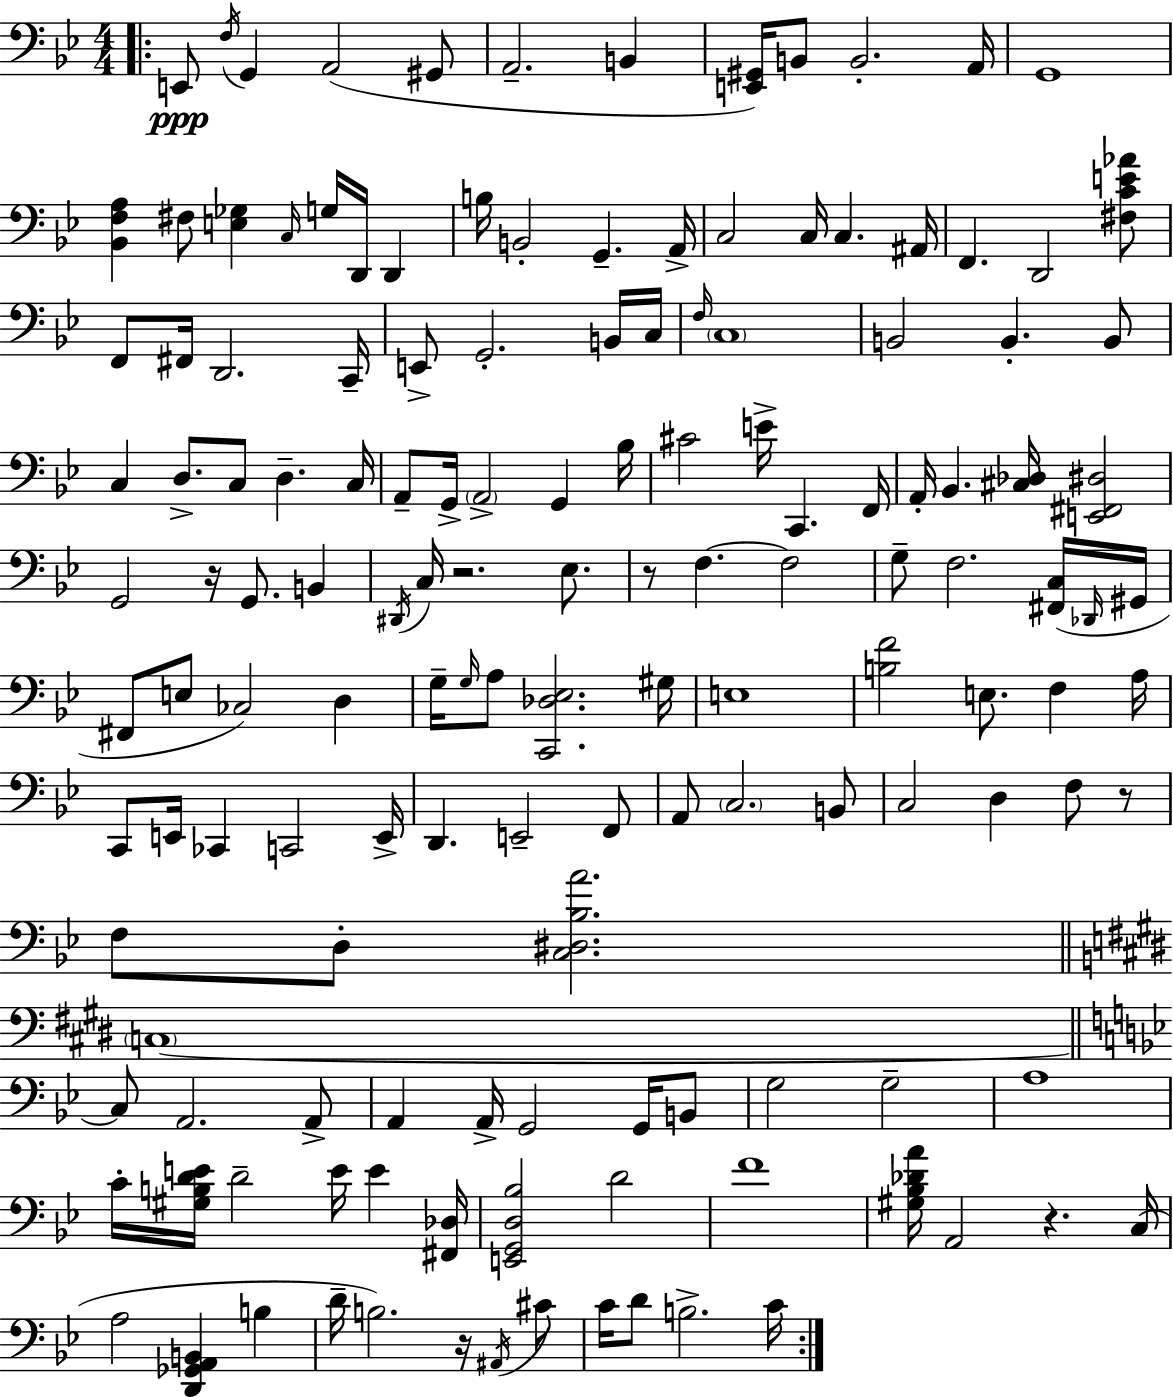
X:1
T:
M:4/4
L:1/8
K:Bb clef=bass
|: !ppp!=E,, {/F,/2} G,,2 (A,,4 ^G,, | !tenuto!A,,6 =B,,2 | [=E,,^G,,]/2) =B,, .=B,,6 A,,/2 | G,,8 |
[B,,F,A,]2 ^F, [=E,_G,]2 {C,/2} =G,/2 D,,/2 D,,2 | =B,/2 .=B,,4 !tenuto!G,,3 !accent!A,,/2 | C,4 C,/2 C,3 ^A,,/2 | F,,3 D,,4 [^F,C=E_A] |
F,, ^F,,/2 D,,6 !tenuto!C,,/2 | !accent!=E,, .G,,6 =B,,/2 C,/2 | {F,/2} C,8 | =B,,4 .=B,,3 =B,, |
C,2 !accent!D,3/2 C, !tenuto!D,3 C,/2 | !tenuto!A,, !accent!G,,/2 !accent!A,,4 G,,2 B,/2 | ^C4 !accent!=E/2 =C,,3 F,,/2 | .A,,/2 B,,3 [^C,_D,]/2 [=E,,^F,,^D,]4 |
G,,4 z/2 G,,3/2 =B,,2 | {/^D,,/2} C,/2 z6 E,3/2 | z F,3- F,4 | !tenuto!G, F,6 ([^F,,C,]/2 {_D,,/2} ^G,,/2 |
^F,, =E, _C,4) D,2 | !tenuto!G,/2 {G,/2} A, [C,,_D,E,]6 ^G,/2 | =E,8 | [=B,F]4 =E,3/2 F,2 A,/2 |
C,, =E,,/2 _C,,2 =C,,4 !accent!=E,,/2 | D,,3 !tenuto!=E,,4 F,, | A,, C,6 =B,, | C,4 D,2 F, z |
F, .D, [C,^D,B,A]6 ||
K:E clef=bass
=C,8- ||
K:Bb clef=bass
C, A,,6 !accent!A,, | A,,2 !accent!A,,/2 G,,4 G,,/2 =B,, | G,4 !tenuto!G,4 | A,8 |
.C/2 [^G,=B,D=E]/2 !tenuto!D4 =E/2 =E2 [^F,,_D,]/2 | [=E,,G,,D,B,]4 D4 | F8 | [^G,B,_DA]/2 A,,4 z3 (C,/2 |
A,4 [D,,_G,,A,,=B,,]2 =B,2 | !tenuto!D/2 =B,6) z/2 {/^A,,/2} ^C | C/2 D !accent!=B,6 C/2 :|